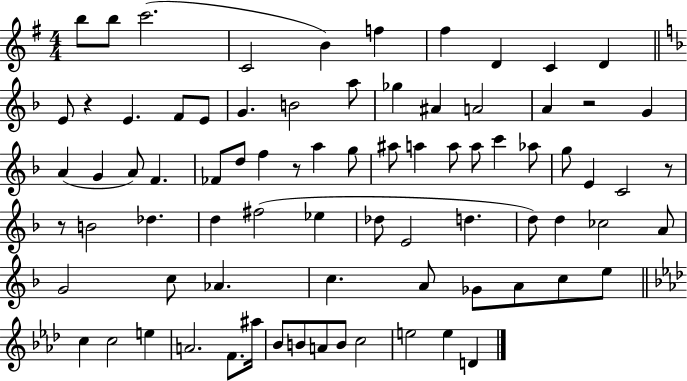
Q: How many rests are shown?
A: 5